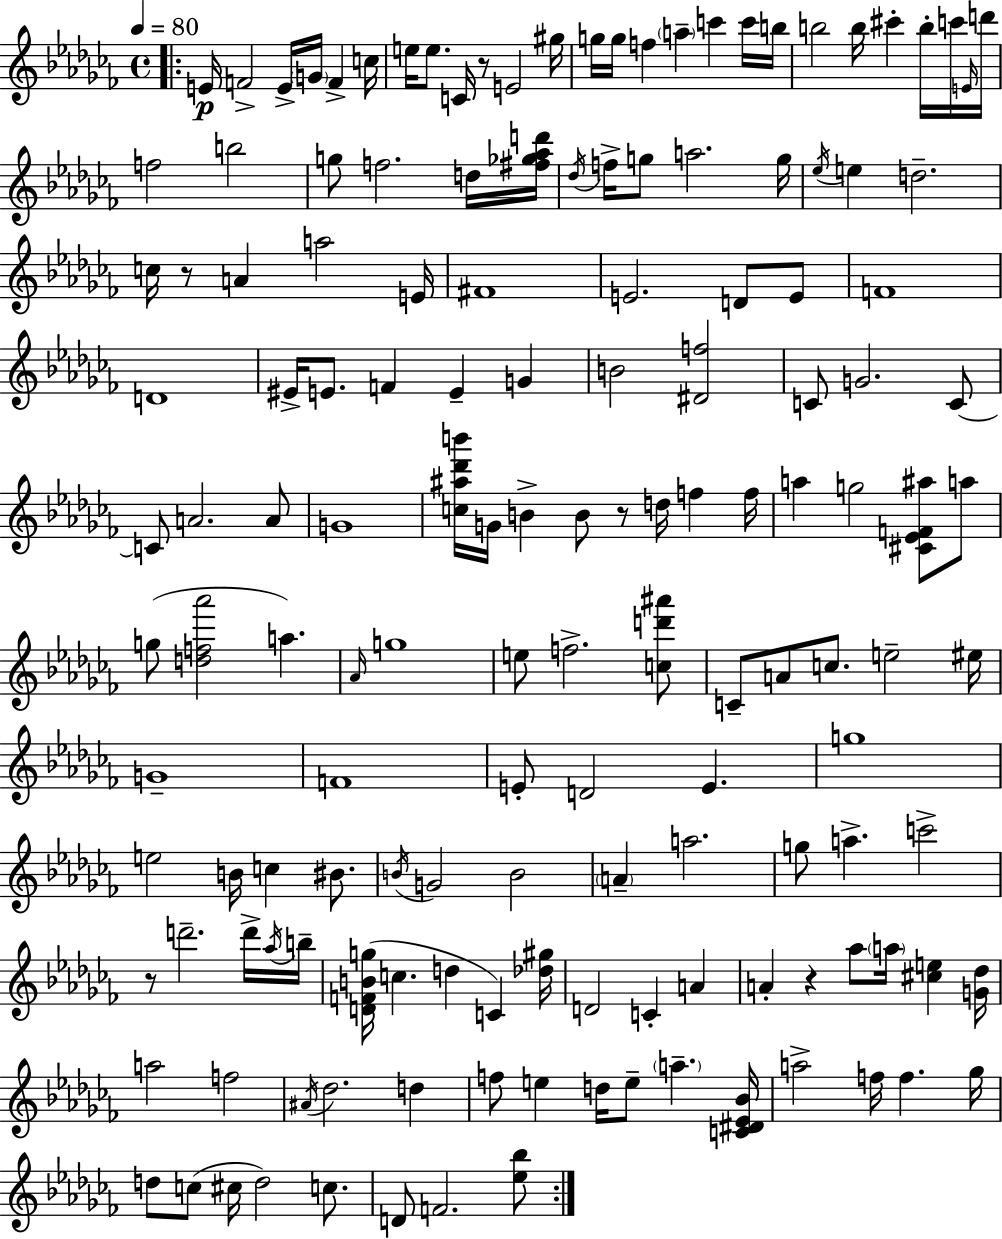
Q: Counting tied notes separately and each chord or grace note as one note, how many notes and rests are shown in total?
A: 150